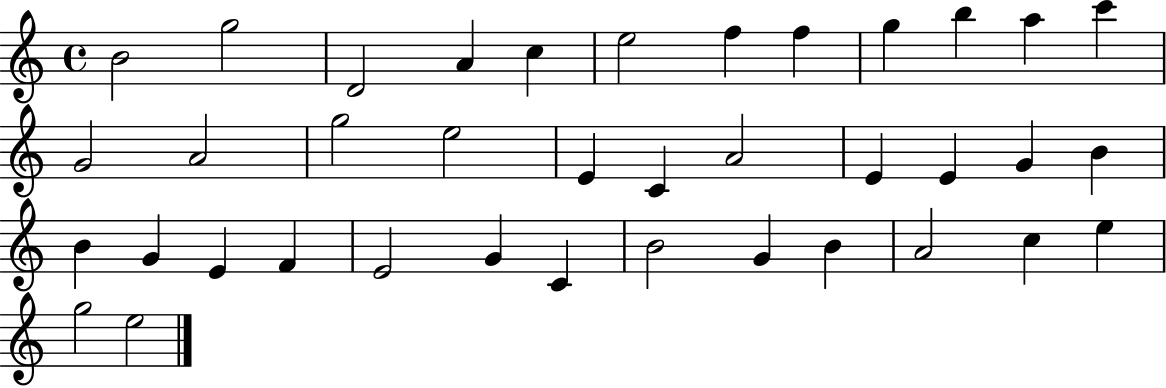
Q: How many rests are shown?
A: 0